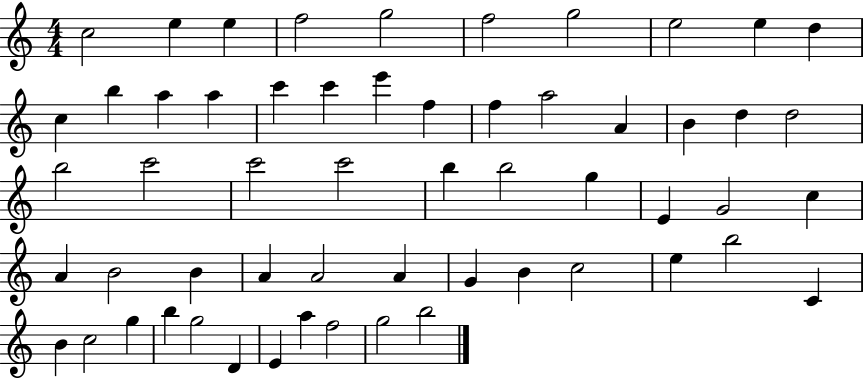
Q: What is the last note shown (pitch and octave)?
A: B5